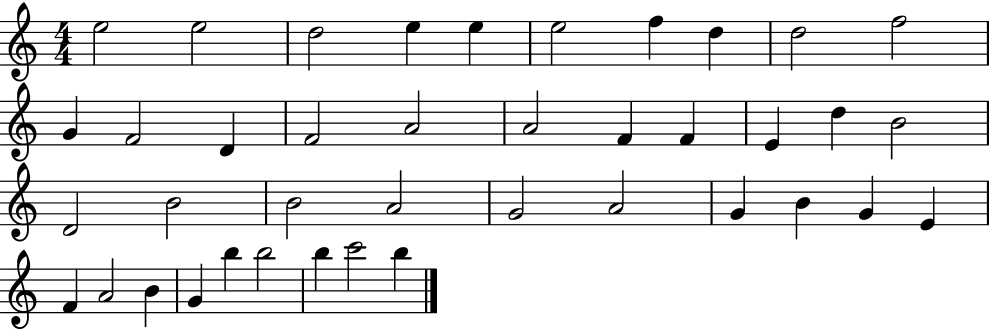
X:1
T:
M:4/4
L:1/8
K:C
e4 e4 | d4 e2 e2 | e4 f2 d2 | d4 f4 |
G2 F4 D2 | F4 A4 | A4 F2 F2 | E2 d2 B4 |
D4 B4 | B4 A4 | G4 A4 | G2 B2 G2 E2 |
F2 A4 B2 | G2 b2 b4 | b2 c'4 b2 |]